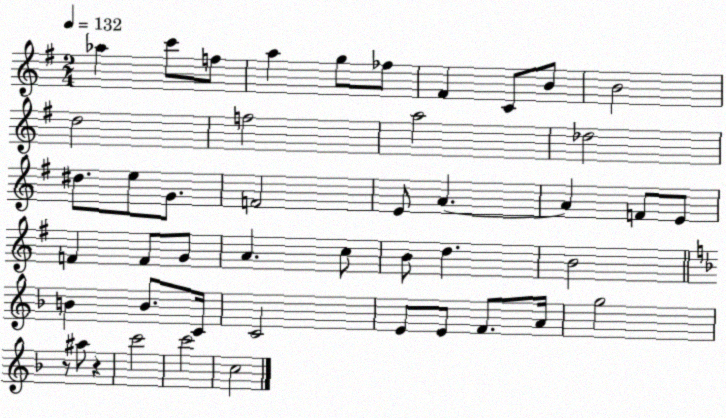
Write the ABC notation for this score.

X:1
T:
M:2/4
L:1/8
Q:1/4=132
K:G
_a2 c' =f | a2 g _f | F2 C B | B4 |
d4 | =f4 | a4 | _d4 |
^d3/2 e G3/2 | =F4 | E A3- | A2 =F E |
=F2 =F G | A3 c | B d3 | B4 ||
K:F
=B2 =B3/2 C/2 | C4 | E E F3/2 A/2 | g4 |
z ^a z2 | c'4 | c'4 | c4 |]